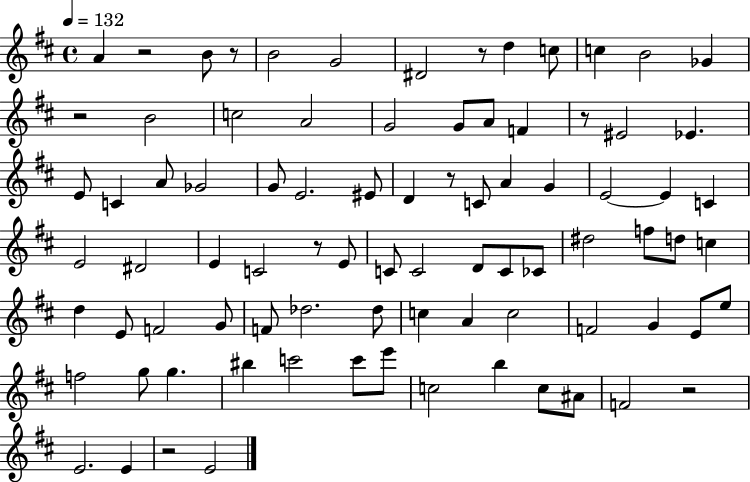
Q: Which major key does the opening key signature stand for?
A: D major